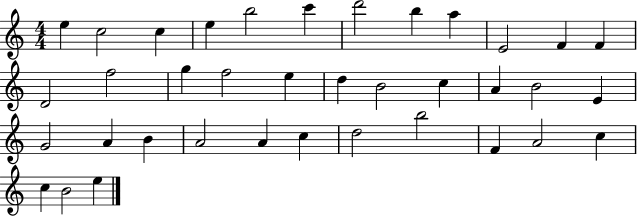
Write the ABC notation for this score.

X:1
T:
M:4/4
L:1/8
K:C
e2 c4 c2 | e2 b4 c'2 | d'4 b2 a2 | E4 F2 F2 |
D4 f4 | g2 f4 e2 | d2 B4 c2 | A2 B4 E2 |
G4 A2 B2 | A4 A2 c2 | d4 b4 | F2 A4 c2 |
c2 B4 e2 |]